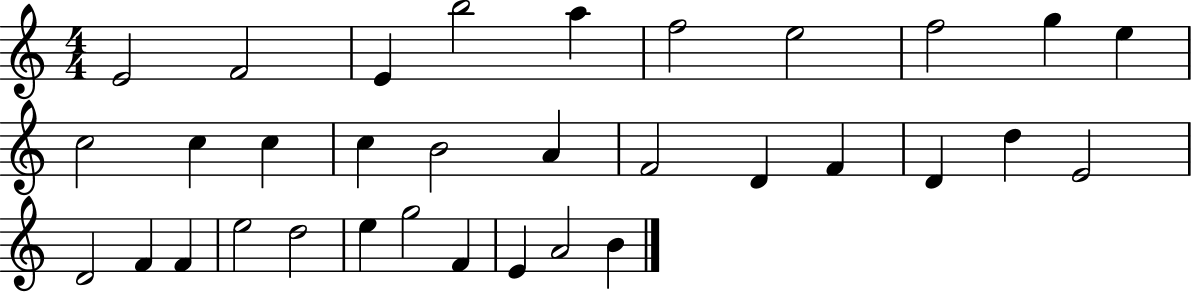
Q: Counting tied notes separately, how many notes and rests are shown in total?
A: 33